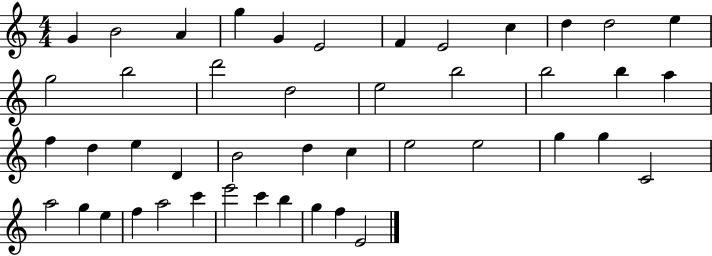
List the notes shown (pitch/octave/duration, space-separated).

G4/q B4/h A4/q G5/q G4/q E4/h F4/q E4/h C5/q D5/q D5/h E5/q G5/h B5/h D6/h D5/h E5/h B5/h B5/h B5/q A5/q F5/q D5/q E5/q D4/q B4/h D5/q C5/q E5/h E5/h G5/q G5/q C4/h A5/h G5/q E5/q F5/q A5/h C6/q E6/h C6/q B5/q G5/q F5/q E4/h